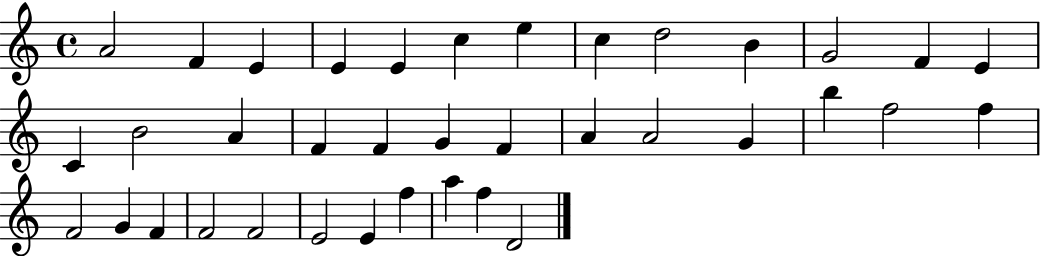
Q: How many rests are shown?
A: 0